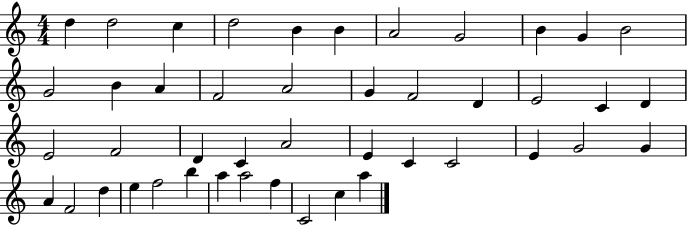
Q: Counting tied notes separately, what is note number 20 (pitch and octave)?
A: E4